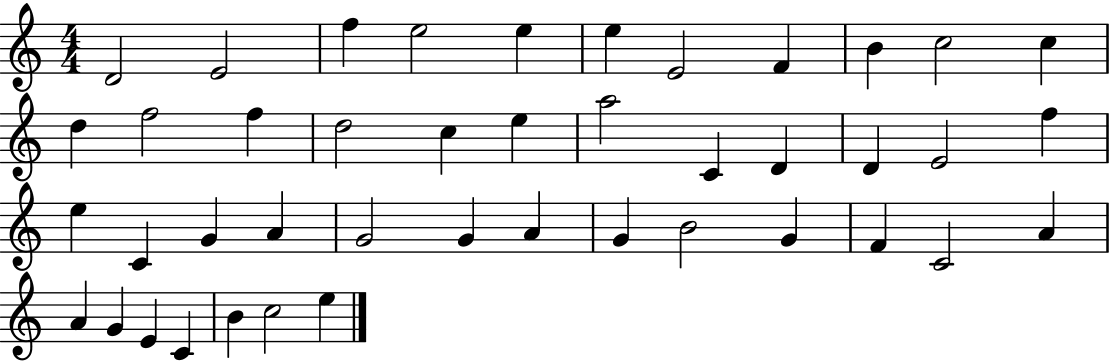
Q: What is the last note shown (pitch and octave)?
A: E5